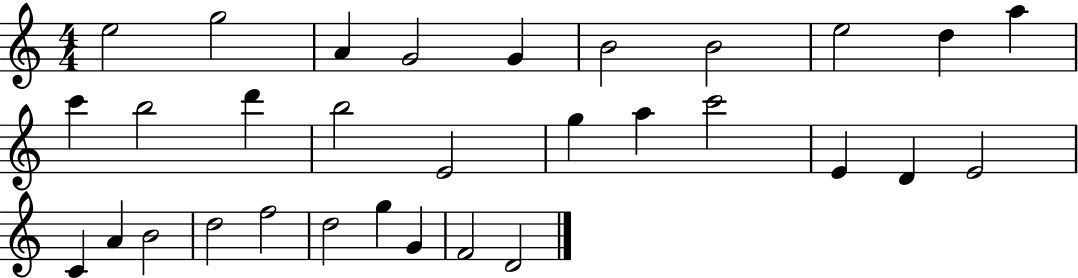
E5/h G5/h A4/q G4/h G4/q B4/h B4/h E5/h D5/q A5/q C6/q B5/h D6/q B5/h E4/h G5/q A5/q C6/h E4/q D4/q E4/h C4/q A4/q B4/h D5/h F5/h D5/h G5/q G4/q F4/h D4/h